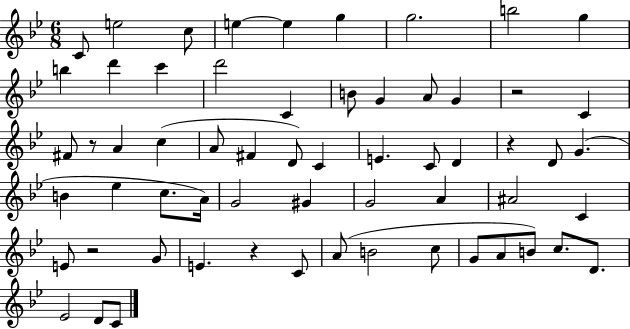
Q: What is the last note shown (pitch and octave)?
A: C4